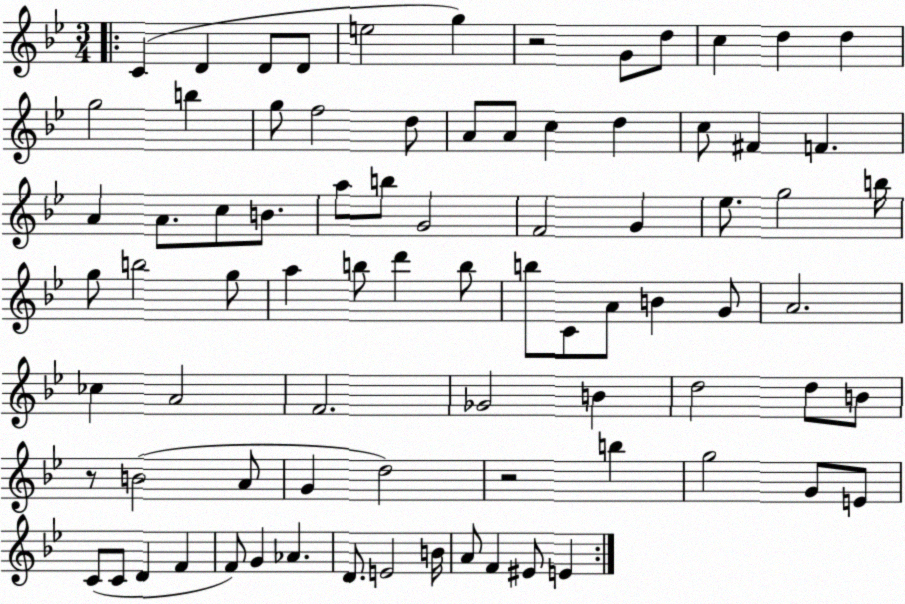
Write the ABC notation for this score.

X:1
T:
M:3/4
L:1/8
K:Bb
|: (C2 D2 D D | =e4 g2) | z4 G d | c2 d2 d2 |
g4 =b2 | g f4 d | A A c2 d2 | c ^F2 =F3 |
A2 A3/2 c =B3/2 | a =b G4 | F4 G2 | e3/2 g4 =b/2 |
g =b4 g | a2 =b d'2 =b | =b C A =B2 G | A6 |
_c2 A4 | F6 | _G4 =B2 | d4 d =B |
z (=B4 A | G2 d4) | z4 =b2 | g4 G =E |
(C C D2 F2 | F) G2 _A3 | D3/2 =E4 =B/2 | A F2 ^E =E2 :|